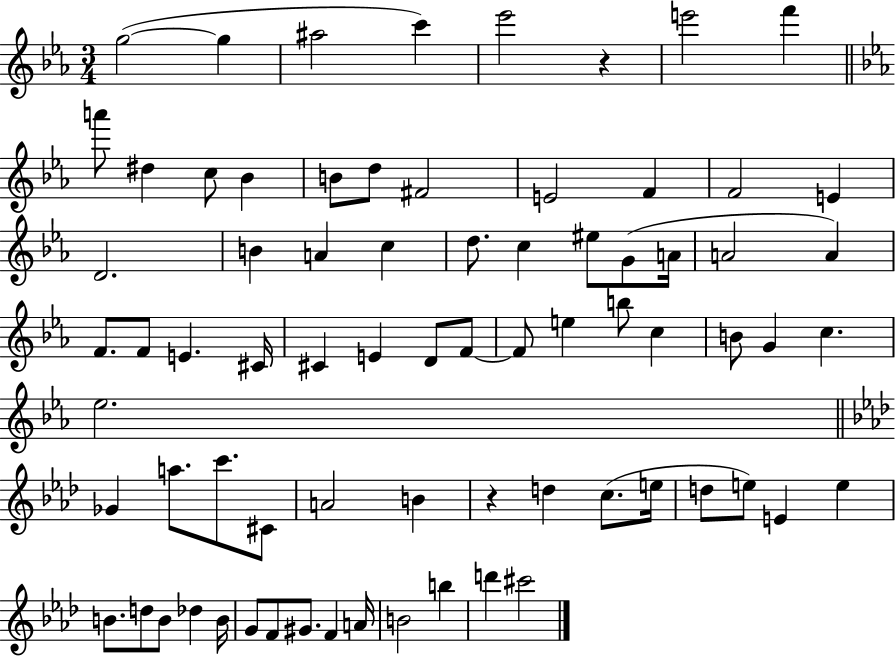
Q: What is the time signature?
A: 3/4